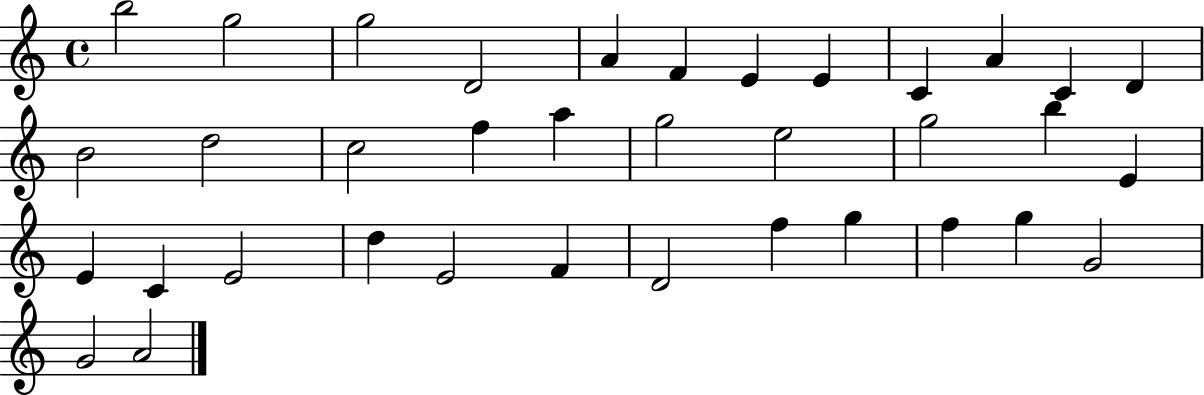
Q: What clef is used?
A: treble